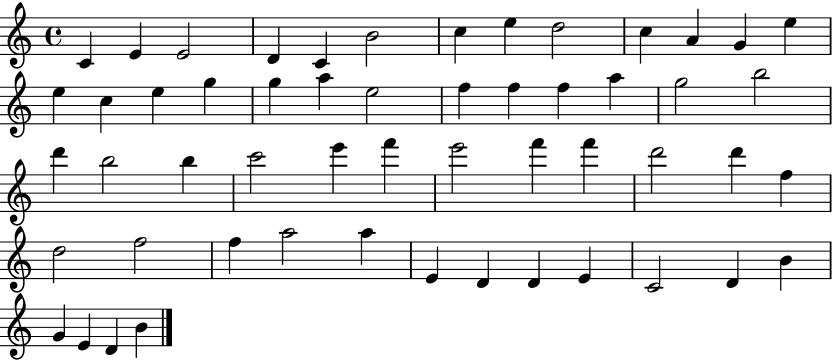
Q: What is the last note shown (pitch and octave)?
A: B4